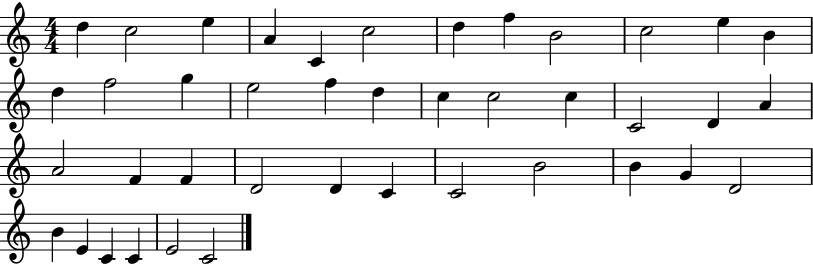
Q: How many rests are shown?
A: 0